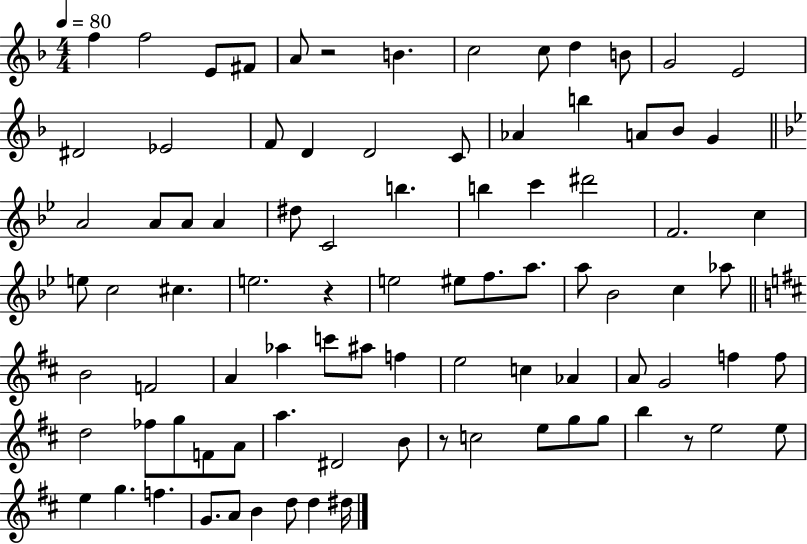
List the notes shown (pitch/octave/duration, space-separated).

F5/q F5/h E4/e F#4/e A4/e R/h B4/q. C5/h C5/e D5/q B4/e G4/h E4/h D#4/h Eb4/h F4/e D4/q D4/h C4/e Ab4/q B5/q A4/e Bb4/e G4/q A4/h A4/e A4/e A4/q D#5/e C4/h B5/q. B5/q C6/q D#6/h F4/h. C5/q E5/e C5/h C#5/q. E5/h. R/q E5/h E#5/e F5/e. A5/e. A5/e Bb4/h C5/q Ab5/e B4/h F4/h A4/q Ab5/q C6/e A#5/e F5/q E5/h C5/q Ab4/q A4/e G4/h F5/q F5/e D5/h Fb5/e G5/e F4/e A4/e A5/q. D#4/h B4/e R/e C5/h E5/e G5/e G5/e B5/q R/e E5/h E5/e E5/q G5/q. F5/q. G4/e. A4/e B4/q D5/e D5/q D#5/s